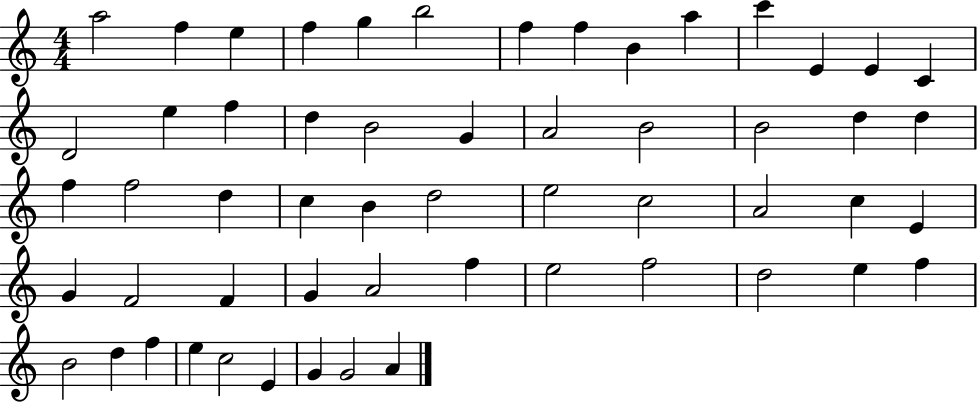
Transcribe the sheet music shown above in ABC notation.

X:1
T:
M:4/4
L:1/8
K:C
a4 f2 e2 | f2 g2 b4 | f2 f2 B2 a2 | c'2 E2 E2 C2 |
D4 e2 f2 | d2 B4 G2 | A4 B4 | B4 d2 d2 |
f2 f4 d2 | c2 B2 d4 | e4 c4 | A4 c2 E2 |
G2 F4 F2 | G2 A4 f2 | e4 f4 | d4 e2 f2 |
B4 d2 f2 | e2 c4 E2 | G2 G4 A2 |]